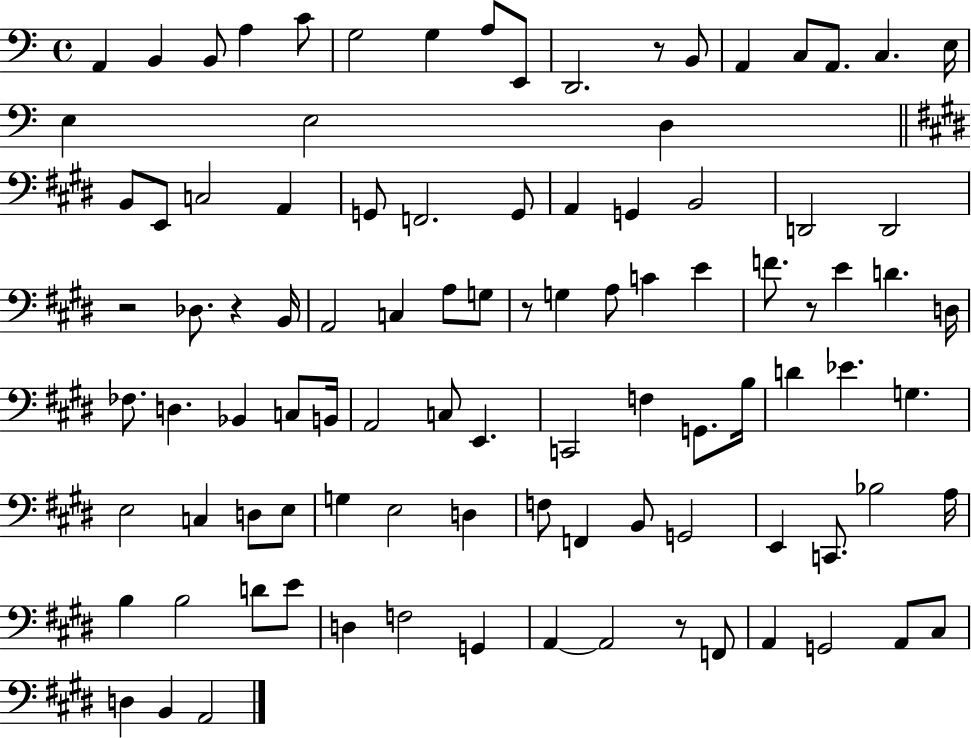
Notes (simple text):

A2/q B2/q B2/e A3/q C4/e G3/h G3/q A3/e E2/e D2/h. R/e B2/e A2/q C3/e A2/e. C3/q. E3/s E3/q E3/h D3/q B2/e E2/e C3/h A2/q G2/e F2/h. G2/e A2/q G2/q B2/h D2/h D2/h R/h Db3/e. R/q B2/s A2/h C3/q A3/e G3/e R/e G3/q A3/e C4/q E4/q F4/e. R/e E4/q D4/q. D3/s Fb3/e. D3/q. Bb2/q C3/e B2/s A2/h C3/e E2/q. C2/h F3/q G2/e. B3/s D4/q Eb4/q. G3/q. E3/h C3/q D3/e E3/e G3/q E3/h D3/q F3/e F2/q B2/e G2/h E2/q C2/e. Bb3/h A3/s B3/q B3/h D4/e E4/e D3/q F3/h G2/q A2/q A2/h R/e F2/e A2/q G2/h A2/e C#3/e D3/q B2/q A2/h